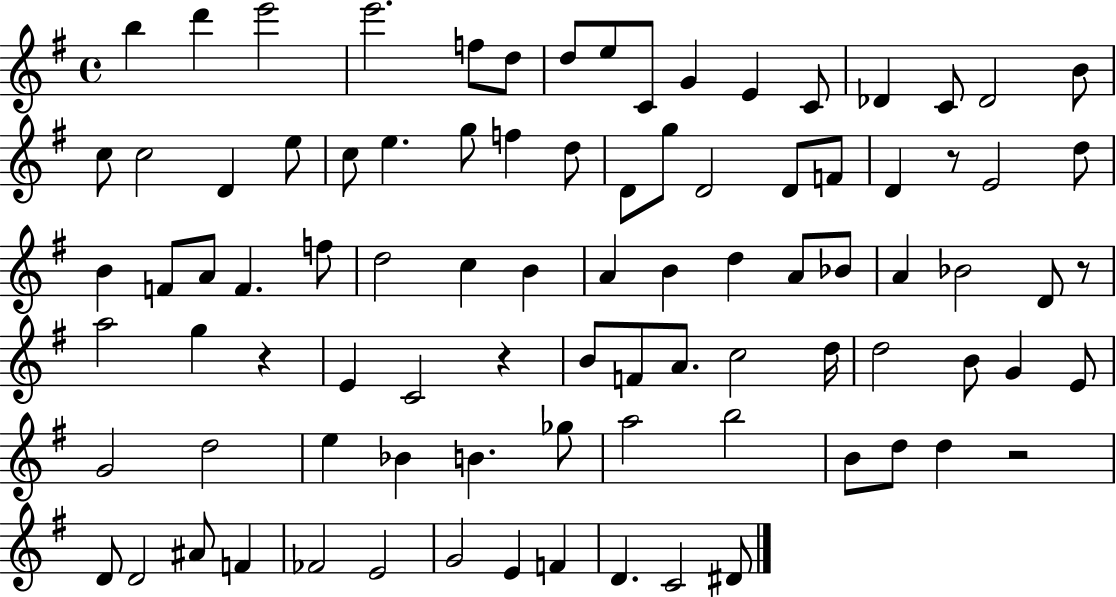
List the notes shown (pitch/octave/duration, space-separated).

B5/q D6/q E6/h E6/h. F5/e D5/e D5/e E5/e C4/e G4/q E4/q C4/e Db4/q C4/e Db4/h B4/e C5/e C5/h D4/q E5/e C5/e E5/q. G5/e F5/q D5/e D4/e G5/e D4/h D4/e F4/e D4/q R/e E4/h D5/e B4/q F4/e A4/e F4/q. F5/e D5/h C5/q B4/q A4/q B4/q D5/q A4/e Bb4/e A4/q Bb4/h D4/e R/e A5/h G5/q R/q E4/q C4/h R/q B4/e F4/e A4/e. C5/h D5/s D5/h B4/e G4/q E4/e G4/h D5/h E5/q Bb4/q B4/q. Gb5/e A5/h B5/h B4/e D5/e D5/q R/h D4/e D4/h A#4/e F4/q Fb4/h E4/h G4/h E4/q F4/q D4/q. C4/h D#4/e